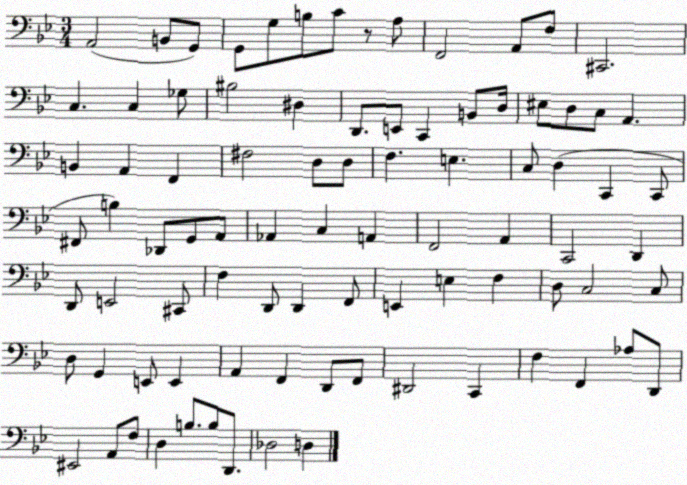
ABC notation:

X:1
T:
M:3/4
L:1/8
K:Bb clef=bass
(A,,4 =B,, G,,) | G,, G, =B, C z A, | F,,4 A,, F, | ^C,,6 |
C,3 C,2 _G, | ^B,4 ^D,2 | D,,3/2 =E,, C,,2 =B,, D,/2 | ^E, D, C, A,,3 |
=B,,2 A,,2 F,,2 | ^F,4 D, D, | F,3 =E,3 | C, (D,2 C,,2 C,, |
^F,, =B,2) _D,, G,, A,, | _A,,2 C,2 =A,,2 | F,,4 A,,2 | C,,4 D,,2 |
D,, =E,,4 ^C,, | F,2 D,, D,,2 F,, | =E,,2 =E,2 F,2 | D, C,4 C, |
D, G,,2 =E,, =E,,2 | A,,2 F,,2 D,, F,, | ^D,,4 C,,2 | F,2 F,,2 _A, D,, |
^E,,4 A,, F, | D,2 =B,3/2 =B, D,,3/2 | _D,4 =D,2 |]